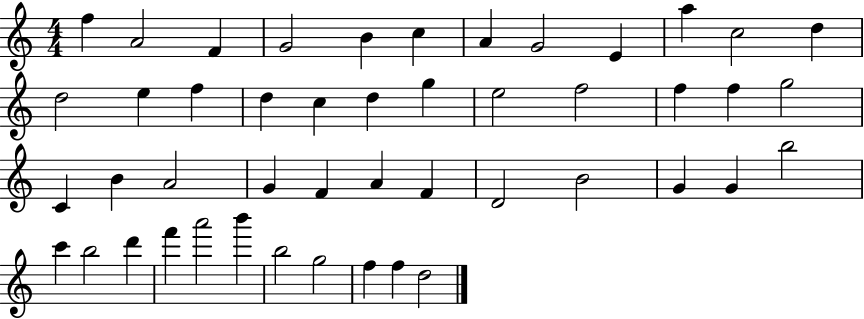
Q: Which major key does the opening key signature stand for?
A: C major